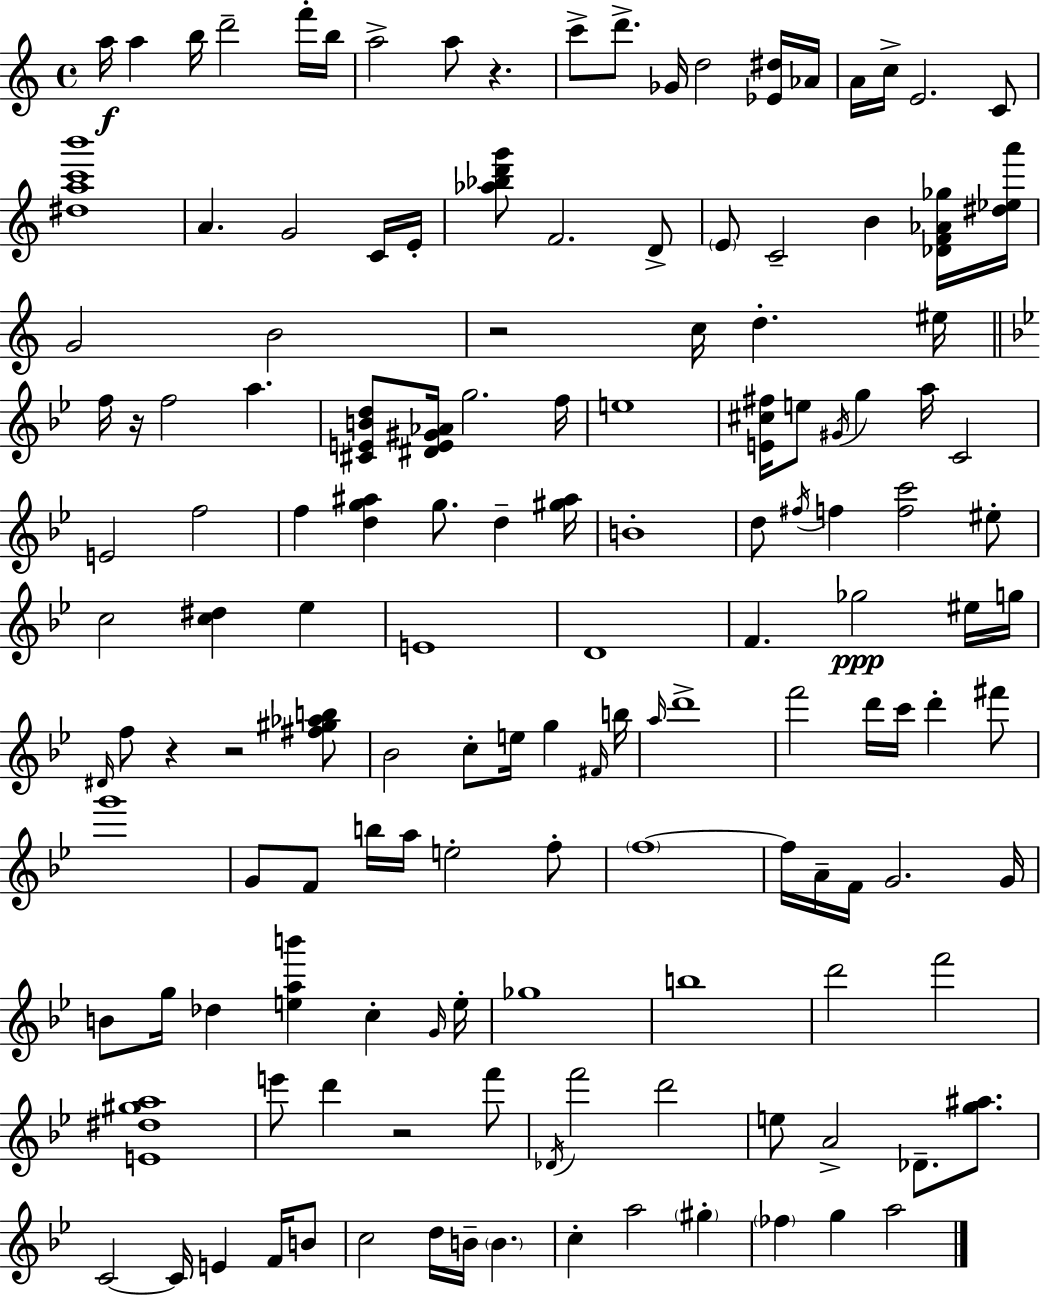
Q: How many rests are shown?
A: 6